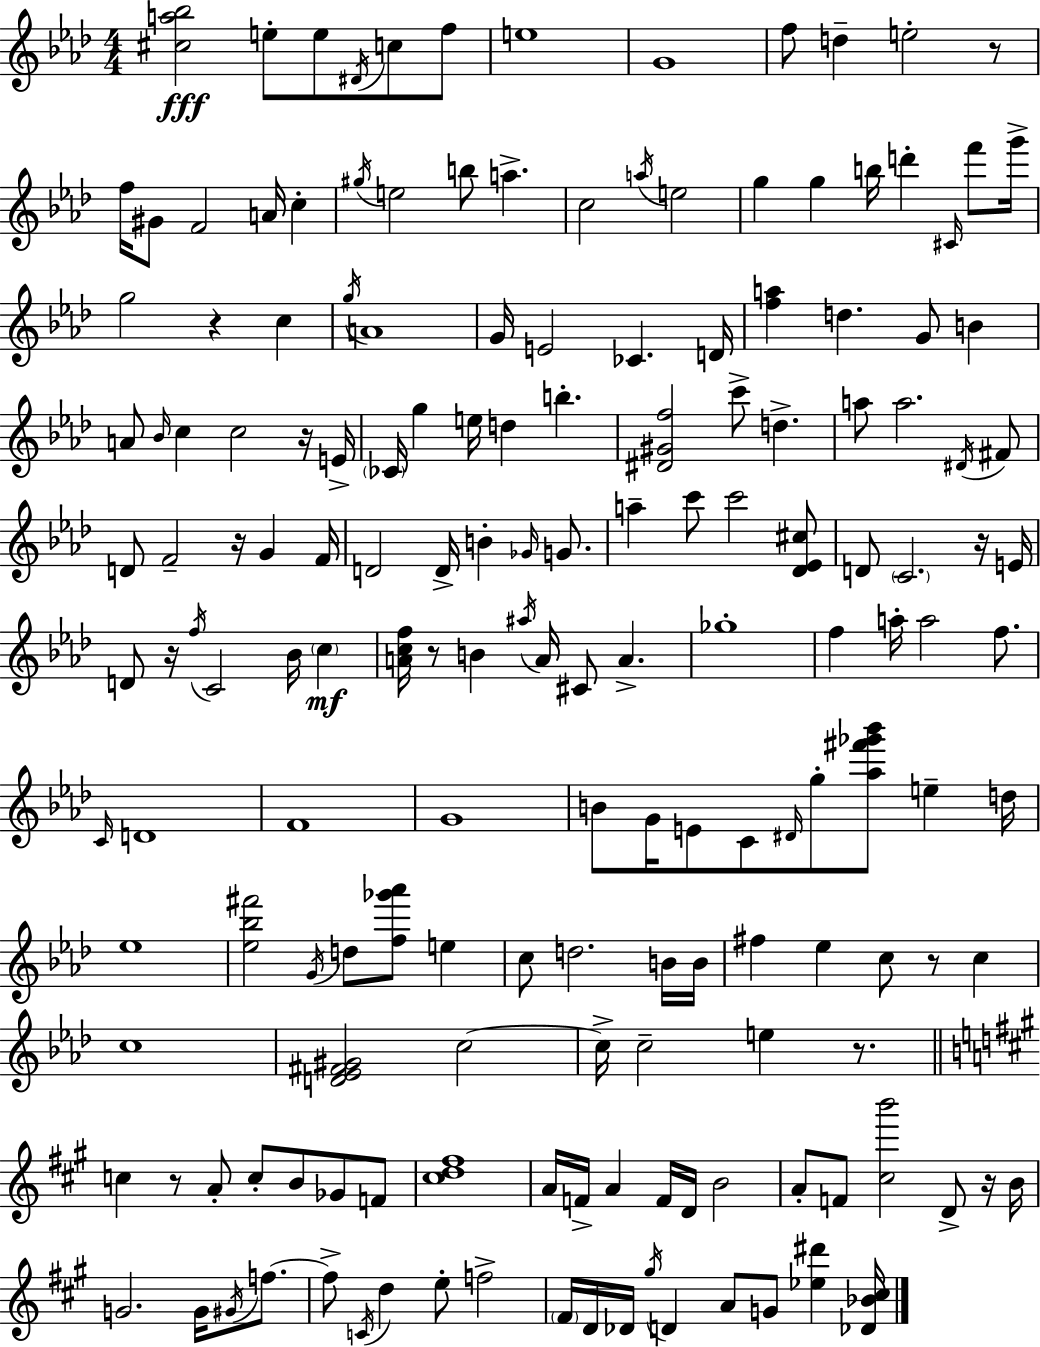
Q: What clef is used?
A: treble